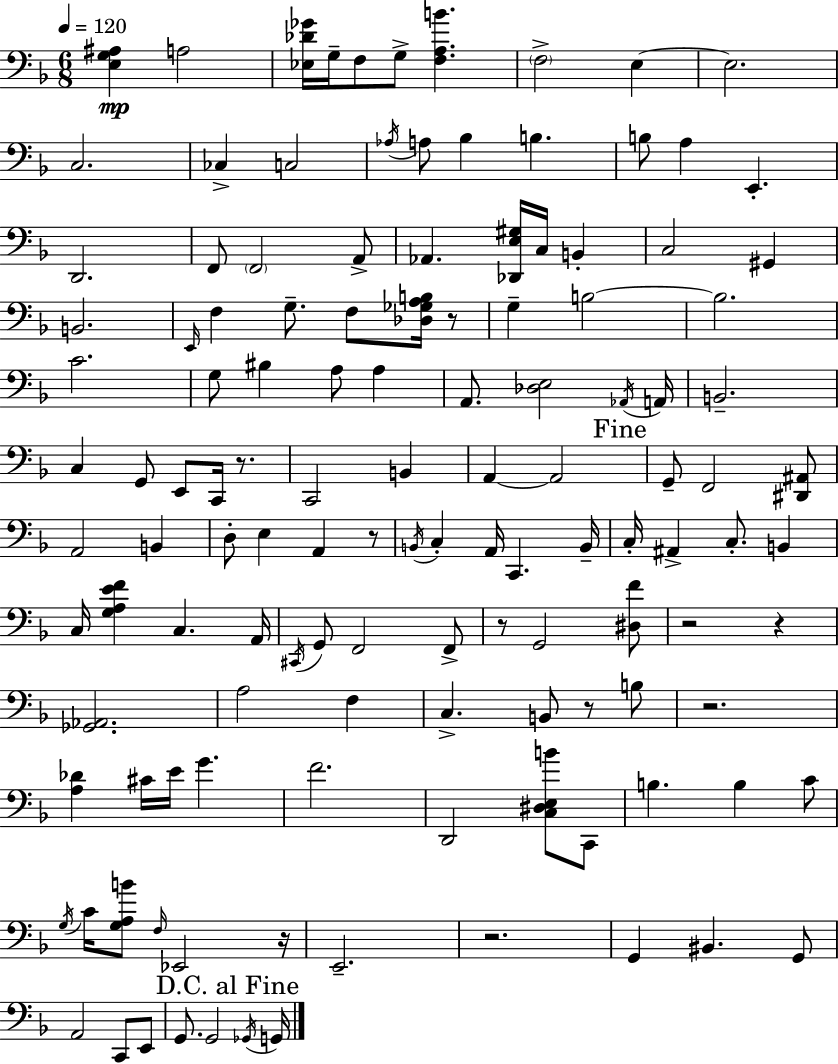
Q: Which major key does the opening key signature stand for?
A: F major